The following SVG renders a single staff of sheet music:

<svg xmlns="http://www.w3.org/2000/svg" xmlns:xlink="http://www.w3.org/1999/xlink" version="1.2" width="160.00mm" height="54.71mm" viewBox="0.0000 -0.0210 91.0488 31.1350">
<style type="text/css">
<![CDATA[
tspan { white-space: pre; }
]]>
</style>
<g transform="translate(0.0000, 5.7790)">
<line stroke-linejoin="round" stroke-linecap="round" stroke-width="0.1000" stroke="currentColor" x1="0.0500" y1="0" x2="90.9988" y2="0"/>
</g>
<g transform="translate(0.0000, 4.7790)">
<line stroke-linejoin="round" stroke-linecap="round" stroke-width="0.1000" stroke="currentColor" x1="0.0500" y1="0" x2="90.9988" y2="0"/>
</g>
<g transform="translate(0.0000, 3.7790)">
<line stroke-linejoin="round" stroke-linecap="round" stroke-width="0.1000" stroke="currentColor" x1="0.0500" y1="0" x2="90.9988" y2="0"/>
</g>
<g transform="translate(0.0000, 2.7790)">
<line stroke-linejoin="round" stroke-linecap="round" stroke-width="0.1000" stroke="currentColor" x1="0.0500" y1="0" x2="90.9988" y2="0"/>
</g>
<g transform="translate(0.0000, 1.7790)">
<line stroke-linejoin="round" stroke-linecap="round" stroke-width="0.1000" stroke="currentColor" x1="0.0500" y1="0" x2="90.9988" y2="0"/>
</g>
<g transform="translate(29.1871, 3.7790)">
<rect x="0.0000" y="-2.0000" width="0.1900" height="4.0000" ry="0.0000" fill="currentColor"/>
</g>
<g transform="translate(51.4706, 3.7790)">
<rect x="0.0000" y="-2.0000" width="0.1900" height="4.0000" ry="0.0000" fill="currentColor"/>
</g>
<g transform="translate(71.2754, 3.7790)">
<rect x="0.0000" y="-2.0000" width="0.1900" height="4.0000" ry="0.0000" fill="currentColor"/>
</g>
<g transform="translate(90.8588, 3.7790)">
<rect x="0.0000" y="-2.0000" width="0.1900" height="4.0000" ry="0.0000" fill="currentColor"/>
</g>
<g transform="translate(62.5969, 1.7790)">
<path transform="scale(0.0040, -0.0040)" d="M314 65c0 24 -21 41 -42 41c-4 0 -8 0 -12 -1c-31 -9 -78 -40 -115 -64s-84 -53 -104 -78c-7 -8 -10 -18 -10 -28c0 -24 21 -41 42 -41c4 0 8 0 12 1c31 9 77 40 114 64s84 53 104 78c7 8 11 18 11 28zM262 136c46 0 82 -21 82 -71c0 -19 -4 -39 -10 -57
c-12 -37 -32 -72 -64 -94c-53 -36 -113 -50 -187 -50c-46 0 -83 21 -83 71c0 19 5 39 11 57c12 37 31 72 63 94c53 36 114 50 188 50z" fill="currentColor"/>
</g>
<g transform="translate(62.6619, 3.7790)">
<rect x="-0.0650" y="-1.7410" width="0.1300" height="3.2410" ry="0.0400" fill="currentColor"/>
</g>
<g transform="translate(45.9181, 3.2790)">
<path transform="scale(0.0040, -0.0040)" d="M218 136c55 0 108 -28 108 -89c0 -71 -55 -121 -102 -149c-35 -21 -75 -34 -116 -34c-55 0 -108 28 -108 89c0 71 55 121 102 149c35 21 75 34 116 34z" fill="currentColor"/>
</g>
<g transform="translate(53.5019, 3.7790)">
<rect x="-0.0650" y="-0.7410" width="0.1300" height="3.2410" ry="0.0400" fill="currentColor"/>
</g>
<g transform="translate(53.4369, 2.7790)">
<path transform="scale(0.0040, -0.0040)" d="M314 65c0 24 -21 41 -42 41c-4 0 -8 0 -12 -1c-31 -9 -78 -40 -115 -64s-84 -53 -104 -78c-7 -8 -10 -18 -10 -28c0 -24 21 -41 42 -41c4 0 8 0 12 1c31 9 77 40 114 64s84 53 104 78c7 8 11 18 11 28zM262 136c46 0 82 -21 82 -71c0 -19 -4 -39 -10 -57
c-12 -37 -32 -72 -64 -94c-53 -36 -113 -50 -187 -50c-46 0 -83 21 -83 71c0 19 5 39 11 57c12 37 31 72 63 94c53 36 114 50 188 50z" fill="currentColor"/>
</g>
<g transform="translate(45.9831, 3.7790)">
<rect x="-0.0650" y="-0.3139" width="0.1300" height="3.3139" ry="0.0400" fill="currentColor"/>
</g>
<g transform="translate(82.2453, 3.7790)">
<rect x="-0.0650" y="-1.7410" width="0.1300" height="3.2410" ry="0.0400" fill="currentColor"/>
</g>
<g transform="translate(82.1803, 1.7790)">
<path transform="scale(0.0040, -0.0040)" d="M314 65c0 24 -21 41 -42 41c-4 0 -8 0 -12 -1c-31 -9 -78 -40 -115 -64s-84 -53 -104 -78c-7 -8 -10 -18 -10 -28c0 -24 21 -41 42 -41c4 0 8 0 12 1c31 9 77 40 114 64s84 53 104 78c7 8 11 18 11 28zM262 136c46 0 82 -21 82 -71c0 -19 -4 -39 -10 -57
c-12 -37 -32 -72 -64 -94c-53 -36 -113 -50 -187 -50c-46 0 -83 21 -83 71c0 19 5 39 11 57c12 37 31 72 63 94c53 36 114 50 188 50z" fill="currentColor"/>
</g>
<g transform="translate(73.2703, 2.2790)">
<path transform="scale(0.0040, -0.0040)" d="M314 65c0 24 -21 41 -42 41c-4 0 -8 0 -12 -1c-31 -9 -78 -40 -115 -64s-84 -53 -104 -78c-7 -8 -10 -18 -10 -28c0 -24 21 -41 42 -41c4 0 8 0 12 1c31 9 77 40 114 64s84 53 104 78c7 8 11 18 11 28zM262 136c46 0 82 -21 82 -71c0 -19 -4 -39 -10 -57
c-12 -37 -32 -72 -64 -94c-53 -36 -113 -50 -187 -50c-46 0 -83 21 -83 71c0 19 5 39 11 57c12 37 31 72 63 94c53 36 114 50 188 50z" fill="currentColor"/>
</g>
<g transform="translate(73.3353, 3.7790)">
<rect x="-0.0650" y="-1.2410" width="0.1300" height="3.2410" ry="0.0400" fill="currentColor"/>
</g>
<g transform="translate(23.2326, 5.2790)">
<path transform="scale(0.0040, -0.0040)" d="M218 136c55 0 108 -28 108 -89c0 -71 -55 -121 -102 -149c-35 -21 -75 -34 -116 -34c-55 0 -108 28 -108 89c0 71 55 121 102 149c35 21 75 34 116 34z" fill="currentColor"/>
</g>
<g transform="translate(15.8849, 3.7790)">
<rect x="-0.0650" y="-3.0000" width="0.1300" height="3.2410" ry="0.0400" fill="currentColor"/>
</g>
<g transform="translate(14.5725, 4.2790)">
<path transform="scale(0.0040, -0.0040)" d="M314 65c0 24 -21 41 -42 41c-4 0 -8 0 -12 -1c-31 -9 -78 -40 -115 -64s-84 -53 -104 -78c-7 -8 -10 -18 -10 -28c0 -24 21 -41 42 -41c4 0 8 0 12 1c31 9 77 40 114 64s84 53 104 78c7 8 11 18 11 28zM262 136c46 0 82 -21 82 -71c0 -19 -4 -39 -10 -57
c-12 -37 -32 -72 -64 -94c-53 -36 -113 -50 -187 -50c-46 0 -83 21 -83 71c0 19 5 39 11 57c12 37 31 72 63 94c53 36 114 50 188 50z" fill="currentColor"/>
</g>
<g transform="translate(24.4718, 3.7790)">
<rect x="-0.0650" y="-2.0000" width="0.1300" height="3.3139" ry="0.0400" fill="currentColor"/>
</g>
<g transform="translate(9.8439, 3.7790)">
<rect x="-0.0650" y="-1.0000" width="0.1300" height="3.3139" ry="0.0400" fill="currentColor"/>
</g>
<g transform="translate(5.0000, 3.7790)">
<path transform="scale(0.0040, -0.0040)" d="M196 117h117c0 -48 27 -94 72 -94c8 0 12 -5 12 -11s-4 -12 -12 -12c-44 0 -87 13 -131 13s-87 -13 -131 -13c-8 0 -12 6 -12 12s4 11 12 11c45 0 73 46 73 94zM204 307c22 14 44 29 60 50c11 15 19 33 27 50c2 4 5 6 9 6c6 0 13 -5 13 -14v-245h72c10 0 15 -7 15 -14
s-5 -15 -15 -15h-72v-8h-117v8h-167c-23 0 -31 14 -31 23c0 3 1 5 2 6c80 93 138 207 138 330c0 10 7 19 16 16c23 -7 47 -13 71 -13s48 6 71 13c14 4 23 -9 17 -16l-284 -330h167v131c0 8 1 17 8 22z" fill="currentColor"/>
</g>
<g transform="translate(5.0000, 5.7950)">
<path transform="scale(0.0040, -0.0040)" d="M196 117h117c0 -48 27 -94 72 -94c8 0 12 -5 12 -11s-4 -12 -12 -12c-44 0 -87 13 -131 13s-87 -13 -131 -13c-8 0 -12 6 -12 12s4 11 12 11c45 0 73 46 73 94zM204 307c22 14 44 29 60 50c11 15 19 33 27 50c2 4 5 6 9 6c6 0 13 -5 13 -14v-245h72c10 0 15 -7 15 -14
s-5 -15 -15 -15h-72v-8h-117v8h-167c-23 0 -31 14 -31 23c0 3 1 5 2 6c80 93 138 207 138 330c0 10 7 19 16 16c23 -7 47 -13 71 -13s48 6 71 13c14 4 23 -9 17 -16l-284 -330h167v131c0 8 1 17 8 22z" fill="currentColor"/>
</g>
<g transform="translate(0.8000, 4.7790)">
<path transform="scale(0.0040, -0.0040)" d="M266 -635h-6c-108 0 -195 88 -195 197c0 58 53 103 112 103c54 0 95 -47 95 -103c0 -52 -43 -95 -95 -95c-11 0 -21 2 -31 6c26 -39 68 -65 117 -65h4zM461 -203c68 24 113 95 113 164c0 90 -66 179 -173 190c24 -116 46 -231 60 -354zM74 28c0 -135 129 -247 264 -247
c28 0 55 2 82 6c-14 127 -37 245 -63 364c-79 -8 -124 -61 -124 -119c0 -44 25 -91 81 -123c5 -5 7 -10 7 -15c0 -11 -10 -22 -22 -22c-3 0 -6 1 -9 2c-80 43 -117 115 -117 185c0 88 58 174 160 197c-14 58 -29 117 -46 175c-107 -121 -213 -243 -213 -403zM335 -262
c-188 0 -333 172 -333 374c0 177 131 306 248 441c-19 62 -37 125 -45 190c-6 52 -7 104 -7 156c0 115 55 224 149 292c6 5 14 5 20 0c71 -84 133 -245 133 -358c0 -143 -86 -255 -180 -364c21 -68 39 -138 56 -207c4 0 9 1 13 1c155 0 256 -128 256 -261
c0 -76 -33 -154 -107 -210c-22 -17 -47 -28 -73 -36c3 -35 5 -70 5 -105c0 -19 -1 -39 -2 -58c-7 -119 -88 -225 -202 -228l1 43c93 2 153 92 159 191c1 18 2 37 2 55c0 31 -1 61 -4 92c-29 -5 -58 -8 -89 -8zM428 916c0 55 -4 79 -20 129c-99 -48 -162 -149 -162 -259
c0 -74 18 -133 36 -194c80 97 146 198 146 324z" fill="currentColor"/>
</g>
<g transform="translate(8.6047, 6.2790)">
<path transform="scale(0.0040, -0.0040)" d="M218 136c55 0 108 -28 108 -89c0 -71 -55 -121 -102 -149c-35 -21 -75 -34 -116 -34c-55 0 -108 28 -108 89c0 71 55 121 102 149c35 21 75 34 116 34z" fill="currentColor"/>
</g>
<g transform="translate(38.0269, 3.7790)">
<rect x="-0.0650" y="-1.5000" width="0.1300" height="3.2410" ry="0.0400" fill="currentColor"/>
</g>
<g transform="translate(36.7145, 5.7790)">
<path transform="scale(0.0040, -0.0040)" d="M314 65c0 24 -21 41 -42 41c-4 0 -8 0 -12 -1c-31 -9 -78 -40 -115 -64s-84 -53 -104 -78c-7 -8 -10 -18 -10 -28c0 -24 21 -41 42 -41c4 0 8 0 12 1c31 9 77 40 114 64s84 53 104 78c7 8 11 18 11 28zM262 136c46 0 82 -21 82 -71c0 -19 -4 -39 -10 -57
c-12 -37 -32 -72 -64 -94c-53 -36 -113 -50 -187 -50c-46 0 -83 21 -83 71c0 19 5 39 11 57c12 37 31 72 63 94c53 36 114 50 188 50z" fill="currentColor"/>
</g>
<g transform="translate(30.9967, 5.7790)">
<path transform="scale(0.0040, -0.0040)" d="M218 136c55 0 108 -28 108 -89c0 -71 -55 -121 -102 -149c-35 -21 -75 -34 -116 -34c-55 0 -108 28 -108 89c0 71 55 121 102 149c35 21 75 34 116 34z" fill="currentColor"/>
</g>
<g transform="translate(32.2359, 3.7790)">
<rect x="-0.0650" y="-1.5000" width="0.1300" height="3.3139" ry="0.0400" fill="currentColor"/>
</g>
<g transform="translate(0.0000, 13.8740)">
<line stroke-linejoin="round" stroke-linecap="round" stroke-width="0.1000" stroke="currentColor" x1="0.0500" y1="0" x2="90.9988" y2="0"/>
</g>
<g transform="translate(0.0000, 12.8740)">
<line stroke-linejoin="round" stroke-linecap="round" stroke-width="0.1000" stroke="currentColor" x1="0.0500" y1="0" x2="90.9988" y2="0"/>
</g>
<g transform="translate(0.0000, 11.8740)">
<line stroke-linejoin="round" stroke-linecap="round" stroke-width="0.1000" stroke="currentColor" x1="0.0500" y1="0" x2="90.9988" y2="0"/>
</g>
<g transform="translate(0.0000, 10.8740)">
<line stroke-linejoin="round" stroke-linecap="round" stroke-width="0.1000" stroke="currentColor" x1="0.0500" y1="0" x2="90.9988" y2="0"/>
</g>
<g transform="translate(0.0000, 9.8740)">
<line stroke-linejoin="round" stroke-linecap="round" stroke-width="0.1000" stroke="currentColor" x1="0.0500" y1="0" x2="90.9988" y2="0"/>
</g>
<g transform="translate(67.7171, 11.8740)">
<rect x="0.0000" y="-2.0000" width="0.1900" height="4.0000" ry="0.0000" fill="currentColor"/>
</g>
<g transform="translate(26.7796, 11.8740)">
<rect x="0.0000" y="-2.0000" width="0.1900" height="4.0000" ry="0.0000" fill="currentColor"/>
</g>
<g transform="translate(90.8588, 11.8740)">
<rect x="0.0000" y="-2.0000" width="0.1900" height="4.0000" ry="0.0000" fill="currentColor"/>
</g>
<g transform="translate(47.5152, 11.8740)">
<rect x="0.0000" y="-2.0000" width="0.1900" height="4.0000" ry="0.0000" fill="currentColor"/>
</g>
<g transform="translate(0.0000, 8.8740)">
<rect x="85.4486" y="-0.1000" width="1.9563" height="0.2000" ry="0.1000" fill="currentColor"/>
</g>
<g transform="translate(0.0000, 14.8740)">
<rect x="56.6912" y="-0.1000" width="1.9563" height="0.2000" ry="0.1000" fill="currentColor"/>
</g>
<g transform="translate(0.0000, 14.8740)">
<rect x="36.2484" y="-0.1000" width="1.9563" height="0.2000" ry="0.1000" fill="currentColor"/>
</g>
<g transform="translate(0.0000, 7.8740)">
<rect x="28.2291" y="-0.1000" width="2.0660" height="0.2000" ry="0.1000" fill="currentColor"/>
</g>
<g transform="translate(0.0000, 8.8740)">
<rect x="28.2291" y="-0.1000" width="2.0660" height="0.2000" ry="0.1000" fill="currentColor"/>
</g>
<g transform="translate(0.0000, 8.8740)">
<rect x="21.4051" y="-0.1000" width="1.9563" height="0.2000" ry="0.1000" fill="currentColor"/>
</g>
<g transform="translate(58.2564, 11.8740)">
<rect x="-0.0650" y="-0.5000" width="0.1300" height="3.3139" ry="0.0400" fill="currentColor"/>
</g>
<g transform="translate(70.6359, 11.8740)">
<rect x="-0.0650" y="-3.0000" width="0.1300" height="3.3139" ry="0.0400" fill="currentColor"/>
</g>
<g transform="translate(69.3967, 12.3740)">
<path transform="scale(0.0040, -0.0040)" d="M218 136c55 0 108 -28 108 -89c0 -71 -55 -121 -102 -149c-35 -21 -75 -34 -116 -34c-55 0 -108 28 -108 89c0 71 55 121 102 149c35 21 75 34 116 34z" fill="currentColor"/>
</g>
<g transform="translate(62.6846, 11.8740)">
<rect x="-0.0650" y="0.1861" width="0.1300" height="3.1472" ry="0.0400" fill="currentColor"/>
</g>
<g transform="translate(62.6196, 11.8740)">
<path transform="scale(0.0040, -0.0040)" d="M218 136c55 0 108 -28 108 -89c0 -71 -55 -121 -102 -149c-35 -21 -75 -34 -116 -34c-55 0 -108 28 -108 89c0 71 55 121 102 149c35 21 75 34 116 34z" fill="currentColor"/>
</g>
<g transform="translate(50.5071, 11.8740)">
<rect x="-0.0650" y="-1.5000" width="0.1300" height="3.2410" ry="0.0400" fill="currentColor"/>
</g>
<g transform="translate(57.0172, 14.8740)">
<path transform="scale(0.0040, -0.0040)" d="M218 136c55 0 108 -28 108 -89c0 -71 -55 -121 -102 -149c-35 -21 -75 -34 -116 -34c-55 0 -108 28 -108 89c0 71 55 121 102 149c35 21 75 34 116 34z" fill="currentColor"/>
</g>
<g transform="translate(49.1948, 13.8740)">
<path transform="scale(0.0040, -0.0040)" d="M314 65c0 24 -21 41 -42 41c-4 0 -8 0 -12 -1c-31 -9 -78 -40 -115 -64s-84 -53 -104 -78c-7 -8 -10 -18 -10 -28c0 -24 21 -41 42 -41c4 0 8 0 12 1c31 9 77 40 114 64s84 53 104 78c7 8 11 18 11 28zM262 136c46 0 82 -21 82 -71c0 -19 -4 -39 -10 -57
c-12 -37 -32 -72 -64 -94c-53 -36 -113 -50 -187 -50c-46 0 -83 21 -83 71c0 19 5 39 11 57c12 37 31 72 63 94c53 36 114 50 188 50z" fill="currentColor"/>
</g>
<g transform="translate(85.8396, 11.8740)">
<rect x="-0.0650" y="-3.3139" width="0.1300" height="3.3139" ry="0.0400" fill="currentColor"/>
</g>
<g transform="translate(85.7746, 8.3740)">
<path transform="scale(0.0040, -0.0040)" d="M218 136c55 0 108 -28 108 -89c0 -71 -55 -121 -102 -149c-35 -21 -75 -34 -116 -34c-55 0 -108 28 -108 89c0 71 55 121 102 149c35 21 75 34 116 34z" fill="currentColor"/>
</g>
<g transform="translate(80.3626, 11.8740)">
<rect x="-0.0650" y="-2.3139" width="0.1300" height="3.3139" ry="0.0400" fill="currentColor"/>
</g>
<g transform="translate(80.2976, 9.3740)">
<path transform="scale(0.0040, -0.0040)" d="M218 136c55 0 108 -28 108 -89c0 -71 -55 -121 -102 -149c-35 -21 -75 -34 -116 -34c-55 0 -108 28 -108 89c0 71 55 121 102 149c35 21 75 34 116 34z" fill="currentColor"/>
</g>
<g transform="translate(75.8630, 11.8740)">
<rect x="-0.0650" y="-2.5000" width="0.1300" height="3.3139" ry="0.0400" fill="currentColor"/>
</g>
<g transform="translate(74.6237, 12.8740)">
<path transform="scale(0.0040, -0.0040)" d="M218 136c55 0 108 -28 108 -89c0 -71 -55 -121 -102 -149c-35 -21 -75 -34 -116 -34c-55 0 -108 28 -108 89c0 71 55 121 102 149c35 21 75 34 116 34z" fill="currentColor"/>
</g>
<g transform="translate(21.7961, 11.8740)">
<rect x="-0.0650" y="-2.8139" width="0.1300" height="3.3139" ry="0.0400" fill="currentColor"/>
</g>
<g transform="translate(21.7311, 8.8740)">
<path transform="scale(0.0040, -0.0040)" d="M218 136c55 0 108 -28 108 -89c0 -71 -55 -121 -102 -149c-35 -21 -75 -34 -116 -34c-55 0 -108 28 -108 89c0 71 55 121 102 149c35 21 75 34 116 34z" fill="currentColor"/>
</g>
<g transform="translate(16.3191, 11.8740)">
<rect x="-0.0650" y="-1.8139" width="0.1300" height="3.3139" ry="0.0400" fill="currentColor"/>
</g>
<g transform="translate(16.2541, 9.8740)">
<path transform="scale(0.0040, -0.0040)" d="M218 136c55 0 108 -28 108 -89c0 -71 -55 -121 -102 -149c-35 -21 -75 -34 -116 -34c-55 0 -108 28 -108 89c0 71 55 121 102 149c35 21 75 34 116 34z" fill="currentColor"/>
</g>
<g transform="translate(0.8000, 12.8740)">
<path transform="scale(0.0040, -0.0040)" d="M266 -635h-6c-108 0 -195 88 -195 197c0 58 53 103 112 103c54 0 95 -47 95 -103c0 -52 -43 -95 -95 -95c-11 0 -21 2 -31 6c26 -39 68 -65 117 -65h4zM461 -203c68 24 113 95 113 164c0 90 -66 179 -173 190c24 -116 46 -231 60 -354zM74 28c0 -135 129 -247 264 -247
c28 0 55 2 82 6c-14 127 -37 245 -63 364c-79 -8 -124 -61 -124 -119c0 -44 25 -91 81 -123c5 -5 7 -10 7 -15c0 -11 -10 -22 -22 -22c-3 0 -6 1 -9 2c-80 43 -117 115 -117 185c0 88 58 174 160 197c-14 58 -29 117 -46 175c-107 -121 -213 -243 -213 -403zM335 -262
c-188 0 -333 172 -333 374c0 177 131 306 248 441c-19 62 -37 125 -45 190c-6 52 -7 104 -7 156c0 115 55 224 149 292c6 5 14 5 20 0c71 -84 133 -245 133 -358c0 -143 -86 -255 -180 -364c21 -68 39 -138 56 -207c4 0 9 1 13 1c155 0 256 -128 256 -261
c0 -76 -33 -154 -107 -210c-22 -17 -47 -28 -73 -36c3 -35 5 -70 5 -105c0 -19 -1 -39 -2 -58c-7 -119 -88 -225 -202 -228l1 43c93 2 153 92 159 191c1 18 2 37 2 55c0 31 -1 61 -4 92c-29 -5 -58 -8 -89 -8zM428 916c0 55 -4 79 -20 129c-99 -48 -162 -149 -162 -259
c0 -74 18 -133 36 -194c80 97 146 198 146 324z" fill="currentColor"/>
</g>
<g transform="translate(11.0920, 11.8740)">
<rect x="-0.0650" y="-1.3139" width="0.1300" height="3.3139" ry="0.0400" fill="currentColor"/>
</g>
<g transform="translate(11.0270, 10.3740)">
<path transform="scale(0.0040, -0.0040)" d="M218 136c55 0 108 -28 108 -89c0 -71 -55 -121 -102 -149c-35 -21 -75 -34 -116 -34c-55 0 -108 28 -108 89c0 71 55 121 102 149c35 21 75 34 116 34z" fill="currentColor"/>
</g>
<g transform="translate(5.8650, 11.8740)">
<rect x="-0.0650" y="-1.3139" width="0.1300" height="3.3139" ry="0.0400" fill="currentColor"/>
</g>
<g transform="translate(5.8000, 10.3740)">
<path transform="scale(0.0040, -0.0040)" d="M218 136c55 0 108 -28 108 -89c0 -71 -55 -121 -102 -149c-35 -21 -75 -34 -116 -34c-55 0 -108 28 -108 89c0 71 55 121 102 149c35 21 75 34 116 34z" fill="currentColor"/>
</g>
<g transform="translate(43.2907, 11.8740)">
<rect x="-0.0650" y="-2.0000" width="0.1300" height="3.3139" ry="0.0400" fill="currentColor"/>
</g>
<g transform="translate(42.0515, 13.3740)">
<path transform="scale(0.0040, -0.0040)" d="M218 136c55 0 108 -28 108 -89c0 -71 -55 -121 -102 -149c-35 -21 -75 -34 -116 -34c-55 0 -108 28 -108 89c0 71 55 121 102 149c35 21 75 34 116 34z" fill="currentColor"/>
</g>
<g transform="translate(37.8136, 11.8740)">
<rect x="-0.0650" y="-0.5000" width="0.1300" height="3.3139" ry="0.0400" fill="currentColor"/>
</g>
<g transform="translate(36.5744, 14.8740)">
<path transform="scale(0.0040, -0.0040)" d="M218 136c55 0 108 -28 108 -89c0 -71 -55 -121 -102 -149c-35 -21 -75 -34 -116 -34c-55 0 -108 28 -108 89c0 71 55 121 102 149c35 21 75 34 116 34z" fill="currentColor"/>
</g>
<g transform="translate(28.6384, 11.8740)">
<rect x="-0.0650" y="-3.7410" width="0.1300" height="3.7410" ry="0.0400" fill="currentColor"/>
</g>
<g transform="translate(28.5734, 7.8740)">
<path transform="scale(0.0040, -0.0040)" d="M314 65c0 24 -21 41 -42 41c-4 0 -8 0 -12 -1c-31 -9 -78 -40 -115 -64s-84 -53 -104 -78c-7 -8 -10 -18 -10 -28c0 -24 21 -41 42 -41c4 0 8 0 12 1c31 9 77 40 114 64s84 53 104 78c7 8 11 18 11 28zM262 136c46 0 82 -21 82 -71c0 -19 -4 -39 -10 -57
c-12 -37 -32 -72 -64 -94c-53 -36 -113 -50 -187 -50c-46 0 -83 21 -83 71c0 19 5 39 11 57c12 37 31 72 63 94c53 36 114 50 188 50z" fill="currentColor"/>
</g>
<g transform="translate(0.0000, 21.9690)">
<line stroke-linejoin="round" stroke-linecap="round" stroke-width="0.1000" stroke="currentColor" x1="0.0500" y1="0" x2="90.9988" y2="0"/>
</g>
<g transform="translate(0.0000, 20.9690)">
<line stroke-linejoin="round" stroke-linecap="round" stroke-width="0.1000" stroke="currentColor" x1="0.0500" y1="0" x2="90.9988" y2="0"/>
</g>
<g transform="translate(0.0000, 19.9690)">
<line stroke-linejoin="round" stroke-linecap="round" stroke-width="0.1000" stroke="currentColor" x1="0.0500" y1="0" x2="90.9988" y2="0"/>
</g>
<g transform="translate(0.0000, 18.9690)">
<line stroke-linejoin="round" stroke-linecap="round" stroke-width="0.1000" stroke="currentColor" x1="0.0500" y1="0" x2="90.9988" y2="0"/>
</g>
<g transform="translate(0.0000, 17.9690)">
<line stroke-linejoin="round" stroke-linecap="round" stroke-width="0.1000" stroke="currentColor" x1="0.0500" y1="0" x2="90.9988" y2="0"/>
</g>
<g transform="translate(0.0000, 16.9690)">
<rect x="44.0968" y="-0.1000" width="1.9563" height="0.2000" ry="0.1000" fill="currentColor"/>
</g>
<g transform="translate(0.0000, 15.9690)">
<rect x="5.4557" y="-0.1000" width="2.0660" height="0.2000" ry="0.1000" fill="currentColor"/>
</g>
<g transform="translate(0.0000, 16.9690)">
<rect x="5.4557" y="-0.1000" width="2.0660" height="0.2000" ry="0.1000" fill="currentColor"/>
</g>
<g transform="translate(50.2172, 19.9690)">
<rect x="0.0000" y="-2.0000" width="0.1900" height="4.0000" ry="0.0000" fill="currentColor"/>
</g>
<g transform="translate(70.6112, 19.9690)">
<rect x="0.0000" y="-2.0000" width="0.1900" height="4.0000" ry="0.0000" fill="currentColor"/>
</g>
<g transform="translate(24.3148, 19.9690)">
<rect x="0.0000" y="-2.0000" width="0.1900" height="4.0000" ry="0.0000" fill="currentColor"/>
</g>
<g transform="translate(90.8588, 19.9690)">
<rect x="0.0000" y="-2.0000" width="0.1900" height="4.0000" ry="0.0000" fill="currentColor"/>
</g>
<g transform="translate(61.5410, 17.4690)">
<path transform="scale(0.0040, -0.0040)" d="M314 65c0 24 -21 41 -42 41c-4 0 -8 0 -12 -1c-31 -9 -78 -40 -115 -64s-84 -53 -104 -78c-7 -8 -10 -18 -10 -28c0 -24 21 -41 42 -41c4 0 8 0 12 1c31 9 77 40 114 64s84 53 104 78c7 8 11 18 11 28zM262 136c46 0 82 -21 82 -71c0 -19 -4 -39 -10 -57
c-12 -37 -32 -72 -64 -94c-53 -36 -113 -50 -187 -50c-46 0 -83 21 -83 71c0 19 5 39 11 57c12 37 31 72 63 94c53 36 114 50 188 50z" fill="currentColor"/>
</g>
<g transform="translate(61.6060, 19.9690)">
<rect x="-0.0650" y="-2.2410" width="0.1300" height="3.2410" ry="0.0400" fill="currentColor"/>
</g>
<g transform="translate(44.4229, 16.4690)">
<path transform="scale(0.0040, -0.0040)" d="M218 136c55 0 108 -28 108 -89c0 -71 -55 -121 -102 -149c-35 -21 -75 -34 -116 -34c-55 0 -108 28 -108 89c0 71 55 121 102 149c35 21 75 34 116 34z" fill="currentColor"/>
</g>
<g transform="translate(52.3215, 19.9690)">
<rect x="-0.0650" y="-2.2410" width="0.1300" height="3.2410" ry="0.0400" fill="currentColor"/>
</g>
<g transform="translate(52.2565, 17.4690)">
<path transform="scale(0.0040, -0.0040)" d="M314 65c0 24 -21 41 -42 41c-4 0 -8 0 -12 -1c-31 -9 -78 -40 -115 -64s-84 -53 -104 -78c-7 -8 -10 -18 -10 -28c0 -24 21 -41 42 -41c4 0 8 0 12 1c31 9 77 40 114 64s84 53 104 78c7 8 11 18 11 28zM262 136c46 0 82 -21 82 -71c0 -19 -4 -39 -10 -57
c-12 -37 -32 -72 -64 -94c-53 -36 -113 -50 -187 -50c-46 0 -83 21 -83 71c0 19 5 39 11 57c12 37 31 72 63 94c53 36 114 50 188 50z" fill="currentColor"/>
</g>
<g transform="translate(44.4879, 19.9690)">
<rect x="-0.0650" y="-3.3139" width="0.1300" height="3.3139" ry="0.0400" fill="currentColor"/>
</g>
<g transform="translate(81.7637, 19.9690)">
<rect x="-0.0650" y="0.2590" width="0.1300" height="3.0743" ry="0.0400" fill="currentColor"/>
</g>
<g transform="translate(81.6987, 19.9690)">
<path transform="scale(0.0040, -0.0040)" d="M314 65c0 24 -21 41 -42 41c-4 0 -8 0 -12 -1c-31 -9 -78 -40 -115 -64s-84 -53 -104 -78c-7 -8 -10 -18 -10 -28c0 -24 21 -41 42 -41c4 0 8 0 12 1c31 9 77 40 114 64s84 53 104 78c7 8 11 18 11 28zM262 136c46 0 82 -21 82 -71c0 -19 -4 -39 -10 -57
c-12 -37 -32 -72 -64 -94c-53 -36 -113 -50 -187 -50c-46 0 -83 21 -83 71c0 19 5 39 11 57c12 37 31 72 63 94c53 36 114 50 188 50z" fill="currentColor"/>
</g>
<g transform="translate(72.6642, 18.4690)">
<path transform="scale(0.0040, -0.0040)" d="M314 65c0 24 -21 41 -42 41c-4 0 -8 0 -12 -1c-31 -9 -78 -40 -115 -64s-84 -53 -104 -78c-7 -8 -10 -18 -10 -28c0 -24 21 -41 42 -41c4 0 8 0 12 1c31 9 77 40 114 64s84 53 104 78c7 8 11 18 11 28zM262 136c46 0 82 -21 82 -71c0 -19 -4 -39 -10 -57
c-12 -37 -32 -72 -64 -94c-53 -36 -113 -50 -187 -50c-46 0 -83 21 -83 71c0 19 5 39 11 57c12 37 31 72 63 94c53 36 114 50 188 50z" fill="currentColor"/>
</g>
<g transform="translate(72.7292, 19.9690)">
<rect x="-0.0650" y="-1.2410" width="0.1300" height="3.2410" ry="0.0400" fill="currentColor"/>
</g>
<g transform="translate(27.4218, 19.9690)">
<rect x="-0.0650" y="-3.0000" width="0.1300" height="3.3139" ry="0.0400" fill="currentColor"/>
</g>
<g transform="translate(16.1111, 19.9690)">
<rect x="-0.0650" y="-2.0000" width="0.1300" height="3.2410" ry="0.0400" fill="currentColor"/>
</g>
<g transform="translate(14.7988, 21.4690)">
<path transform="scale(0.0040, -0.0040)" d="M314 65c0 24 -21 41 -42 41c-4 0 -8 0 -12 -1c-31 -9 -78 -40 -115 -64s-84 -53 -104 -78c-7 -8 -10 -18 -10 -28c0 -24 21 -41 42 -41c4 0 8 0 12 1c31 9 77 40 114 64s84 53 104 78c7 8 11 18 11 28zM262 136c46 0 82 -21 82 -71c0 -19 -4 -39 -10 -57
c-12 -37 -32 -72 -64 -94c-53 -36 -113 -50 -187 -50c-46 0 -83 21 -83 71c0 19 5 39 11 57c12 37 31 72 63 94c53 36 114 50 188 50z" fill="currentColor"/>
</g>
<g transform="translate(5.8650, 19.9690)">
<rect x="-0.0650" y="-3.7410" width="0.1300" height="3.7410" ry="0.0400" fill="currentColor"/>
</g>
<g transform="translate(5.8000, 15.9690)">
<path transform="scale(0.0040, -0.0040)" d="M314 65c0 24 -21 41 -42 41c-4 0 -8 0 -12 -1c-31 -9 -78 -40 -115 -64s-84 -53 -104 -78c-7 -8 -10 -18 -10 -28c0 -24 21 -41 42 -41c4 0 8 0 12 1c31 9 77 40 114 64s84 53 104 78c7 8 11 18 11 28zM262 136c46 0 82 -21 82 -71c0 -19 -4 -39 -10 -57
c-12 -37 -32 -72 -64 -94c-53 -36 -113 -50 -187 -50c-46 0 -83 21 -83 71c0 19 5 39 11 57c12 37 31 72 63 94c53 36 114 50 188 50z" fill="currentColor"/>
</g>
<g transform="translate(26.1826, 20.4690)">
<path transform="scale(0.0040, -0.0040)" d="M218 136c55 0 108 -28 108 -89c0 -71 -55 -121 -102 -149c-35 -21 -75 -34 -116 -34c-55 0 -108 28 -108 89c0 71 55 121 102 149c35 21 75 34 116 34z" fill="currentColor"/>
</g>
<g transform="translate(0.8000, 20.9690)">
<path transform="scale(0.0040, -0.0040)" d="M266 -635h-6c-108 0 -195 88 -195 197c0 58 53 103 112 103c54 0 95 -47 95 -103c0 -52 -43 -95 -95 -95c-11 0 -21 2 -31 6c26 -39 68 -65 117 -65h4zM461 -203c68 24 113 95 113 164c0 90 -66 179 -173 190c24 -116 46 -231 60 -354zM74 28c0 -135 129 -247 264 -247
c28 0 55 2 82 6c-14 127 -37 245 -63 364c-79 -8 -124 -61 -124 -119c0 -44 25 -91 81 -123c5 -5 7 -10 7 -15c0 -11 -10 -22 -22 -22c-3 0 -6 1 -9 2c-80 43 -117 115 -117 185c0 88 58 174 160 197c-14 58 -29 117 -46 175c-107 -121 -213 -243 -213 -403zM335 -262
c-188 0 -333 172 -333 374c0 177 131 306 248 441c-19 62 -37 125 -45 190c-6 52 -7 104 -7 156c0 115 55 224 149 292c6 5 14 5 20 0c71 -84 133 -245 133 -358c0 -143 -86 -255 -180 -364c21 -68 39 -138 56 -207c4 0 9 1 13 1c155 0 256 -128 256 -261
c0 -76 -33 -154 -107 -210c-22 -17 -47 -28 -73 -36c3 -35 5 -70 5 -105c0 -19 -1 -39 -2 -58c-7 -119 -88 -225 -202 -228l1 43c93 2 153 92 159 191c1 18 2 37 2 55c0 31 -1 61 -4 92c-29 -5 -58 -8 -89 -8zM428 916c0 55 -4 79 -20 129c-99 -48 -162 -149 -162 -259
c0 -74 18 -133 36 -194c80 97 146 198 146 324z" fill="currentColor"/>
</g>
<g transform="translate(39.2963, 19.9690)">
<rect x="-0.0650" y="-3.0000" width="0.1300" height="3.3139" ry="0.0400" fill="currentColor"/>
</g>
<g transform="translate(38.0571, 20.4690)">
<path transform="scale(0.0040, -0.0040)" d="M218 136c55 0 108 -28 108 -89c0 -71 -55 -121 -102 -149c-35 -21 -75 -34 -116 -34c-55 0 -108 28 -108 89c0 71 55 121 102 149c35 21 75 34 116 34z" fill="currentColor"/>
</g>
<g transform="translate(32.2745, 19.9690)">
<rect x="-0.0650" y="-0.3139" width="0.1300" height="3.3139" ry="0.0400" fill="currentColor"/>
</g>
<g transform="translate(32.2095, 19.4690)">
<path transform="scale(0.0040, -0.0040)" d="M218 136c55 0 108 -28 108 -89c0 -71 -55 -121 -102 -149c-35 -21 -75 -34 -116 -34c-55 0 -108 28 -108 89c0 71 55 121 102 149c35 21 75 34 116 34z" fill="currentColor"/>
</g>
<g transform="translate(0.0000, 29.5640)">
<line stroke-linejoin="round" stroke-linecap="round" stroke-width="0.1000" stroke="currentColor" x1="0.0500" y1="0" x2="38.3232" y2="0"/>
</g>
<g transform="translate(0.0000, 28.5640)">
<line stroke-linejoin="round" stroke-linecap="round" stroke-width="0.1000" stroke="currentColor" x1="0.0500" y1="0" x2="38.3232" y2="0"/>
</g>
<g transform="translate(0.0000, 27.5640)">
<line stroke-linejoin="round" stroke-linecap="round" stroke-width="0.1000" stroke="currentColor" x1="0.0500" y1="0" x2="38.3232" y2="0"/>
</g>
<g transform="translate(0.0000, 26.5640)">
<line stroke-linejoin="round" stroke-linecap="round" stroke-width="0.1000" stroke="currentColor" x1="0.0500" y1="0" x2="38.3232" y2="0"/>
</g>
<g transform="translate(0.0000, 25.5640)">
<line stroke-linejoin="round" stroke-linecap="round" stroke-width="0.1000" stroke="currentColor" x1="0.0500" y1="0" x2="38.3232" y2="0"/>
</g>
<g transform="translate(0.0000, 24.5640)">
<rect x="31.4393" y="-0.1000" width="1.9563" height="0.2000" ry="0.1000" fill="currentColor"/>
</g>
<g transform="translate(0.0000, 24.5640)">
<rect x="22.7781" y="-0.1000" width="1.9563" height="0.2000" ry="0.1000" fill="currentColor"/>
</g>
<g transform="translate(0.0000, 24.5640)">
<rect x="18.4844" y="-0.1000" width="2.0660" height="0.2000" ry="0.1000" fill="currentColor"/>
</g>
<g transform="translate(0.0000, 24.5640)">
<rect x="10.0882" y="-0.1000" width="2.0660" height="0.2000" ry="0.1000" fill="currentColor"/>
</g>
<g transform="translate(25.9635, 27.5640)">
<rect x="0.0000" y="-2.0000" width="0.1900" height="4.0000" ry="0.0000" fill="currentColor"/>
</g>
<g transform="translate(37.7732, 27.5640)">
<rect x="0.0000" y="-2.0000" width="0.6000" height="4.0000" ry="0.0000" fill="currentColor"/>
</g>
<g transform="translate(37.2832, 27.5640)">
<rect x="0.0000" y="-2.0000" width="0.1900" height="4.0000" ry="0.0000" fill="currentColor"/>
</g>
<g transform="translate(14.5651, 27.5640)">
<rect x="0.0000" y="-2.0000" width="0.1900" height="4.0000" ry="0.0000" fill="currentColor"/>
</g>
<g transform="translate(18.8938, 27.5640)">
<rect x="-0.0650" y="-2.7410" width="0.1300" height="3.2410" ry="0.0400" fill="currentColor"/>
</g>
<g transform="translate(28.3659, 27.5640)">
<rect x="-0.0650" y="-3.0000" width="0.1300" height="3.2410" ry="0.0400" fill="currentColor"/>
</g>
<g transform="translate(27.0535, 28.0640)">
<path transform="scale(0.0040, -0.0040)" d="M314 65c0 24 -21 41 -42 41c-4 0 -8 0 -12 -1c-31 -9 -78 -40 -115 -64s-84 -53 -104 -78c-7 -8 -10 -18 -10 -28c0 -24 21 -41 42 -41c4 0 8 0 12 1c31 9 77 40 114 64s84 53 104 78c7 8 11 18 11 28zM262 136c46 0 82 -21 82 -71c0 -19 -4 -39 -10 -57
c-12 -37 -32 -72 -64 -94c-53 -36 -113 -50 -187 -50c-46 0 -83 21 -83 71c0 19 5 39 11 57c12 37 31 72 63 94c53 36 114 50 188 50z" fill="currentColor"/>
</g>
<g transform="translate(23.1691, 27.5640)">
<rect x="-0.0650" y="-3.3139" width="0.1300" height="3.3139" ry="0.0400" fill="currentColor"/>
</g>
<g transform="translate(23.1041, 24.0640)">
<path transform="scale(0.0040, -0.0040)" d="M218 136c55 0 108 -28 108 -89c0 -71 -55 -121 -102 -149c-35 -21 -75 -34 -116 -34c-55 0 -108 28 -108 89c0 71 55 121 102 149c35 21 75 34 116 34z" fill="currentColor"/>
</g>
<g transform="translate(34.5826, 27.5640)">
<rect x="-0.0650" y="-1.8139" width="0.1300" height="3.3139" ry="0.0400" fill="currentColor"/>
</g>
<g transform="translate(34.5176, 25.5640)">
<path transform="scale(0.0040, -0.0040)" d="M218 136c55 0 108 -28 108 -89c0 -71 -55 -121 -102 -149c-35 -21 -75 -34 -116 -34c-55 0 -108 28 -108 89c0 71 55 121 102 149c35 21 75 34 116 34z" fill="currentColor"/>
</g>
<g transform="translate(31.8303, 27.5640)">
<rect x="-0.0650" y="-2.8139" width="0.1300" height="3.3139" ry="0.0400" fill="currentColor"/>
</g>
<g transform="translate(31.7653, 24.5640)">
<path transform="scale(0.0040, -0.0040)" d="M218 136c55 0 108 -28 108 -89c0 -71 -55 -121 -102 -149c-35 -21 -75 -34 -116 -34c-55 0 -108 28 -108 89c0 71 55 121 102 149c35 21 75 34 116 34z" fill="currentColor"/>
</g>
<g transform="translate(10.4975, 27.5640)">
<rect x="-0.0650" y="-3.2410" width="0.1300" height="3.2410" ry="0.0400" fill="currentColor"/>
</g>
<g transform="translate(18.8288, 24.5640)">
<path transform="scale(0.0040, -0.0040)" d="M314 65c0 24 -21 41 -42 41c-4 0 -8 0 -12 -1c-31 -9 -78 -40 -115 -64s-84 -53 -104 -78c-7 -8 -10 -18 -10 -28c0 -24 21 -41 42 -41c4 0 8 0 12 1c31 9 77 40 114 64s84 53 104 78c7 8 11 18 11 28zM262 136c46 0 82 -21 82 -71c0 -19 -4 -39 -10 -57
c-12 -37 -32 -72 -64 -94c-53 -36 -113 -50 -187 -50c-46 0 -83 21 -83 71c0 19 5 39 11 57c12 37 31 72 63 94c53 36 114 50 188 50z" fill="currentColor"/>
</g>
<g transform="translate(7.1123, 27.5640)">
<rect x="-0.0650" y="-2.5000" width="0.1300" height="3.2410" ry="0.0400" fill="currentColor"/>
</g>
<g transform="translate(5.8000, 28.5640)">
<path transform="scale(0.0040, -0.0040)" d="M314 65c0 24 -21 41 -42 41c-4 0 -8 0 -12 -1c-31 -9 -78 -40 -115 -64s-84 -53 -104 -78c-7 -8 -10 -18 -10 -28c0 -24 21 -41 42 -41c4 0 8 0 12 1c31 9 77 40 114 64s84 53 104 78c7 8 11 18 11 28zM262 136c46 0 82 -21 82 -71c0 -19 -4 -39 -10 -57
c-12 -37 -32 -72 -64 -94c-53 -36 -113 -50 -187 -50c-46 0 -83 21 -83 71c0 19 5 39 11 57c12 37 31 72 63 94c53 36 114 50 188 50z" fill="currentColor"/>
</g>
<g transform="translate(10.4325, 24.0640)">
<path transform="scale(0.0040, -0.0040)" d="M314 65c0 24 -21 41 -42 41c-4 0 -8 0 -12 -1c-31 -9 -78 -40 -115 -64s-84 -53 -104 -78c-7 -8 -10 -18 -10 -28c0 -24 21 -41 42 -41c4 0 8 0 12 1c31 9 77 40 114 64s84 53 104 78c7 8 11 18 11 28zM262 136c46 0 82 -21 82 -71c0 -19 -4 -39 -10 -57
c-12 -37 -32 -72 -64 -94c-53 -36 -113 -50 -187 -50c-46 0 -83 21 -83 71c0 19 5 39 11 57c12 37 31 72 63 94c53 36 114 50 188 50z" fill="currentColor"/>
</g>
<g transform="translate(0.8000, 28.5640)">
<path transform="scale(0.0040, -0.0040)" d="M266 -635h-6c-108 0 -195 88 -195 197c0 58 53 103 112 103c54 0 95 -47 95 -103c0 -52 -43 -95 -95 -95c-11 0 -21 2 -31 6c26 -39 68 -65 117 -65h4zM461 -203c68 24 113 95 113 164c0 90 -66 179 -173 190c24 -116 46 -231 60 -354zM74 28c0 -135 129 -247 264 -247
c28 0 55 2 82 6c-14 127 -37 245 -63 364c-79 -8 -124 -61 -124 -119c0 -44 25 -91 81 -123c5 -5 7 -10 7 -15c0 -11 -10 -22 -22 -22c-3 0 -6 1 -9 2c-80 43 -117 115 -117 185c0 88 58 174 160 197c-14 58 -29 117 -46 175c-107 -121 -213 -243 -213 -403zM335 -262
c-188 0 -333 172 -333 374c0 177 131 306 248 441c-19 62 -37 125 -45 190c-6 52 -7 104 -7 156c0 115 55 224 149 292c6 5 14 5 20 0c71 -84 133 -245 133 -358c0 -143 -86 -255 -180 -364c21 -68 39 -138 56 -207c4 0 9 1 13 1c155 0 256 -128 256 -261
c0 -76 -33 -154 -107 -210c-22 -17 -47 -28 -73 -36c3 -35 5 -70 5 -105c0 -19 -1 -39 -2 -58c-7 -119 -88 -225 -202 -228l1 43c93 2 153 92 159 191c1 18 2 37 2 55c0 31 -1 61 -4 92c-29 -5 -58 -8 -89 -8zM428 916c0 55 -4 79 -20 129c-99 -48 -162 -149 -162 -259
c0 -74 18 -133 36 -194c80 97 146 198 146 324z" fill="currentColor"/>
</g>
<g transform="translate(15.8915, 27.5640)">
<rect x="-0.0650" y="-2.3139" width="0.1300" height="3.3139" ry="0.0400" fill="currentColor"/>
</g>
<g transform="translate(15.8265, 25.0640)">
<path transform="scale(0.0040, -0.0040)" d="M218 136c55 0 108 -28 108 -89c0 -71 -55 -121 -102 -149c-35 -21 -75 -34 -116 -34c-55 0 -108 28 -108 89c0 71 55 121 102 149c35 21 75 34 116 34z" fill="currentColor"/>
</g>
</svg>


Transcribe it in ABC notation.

X:1
T:
M:4/4
L:1/8
K:C
D2 A4 F2 | E2 E4 c2 | d4 f4 | e4 f4 |
e2 e2 f2 a2 | c'4 C2 F2 | E4 C2 B2 | A2 G2 g2 b2 |
c'4 F4 | A2 c2 A2 b2 | g4 g4 | e4 B4 |
G4 b4 | g2 a4 b2 | A4 a2 f2 |]